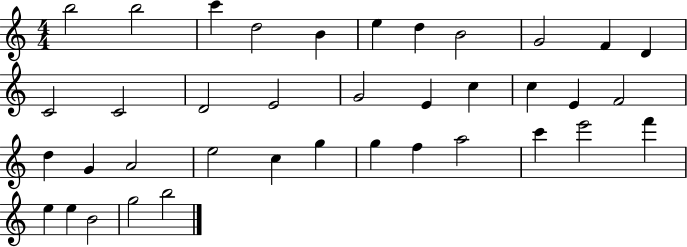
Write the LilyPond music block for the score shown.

{
  \clef treble
  \numericTimeSignature
  \time 4/4
  \key c \major
  b''2 b''2 | c'''4 d''2 b'4 | e''4 d''4 b'2 | g'2 f'4 d'4 | \break c'2 c'2 | d'2 e'2 | g'2 e'4 c''4 | c''4 e'4 f'2 | \break d''4 g'4 a'2 | e''2 c''4 g''4 | g''4 f''4 a''2 | c'''4 e'''2 f'''4 | \break e''4 e''4 b'2 | g''2 b''2 | \bar "|."
}